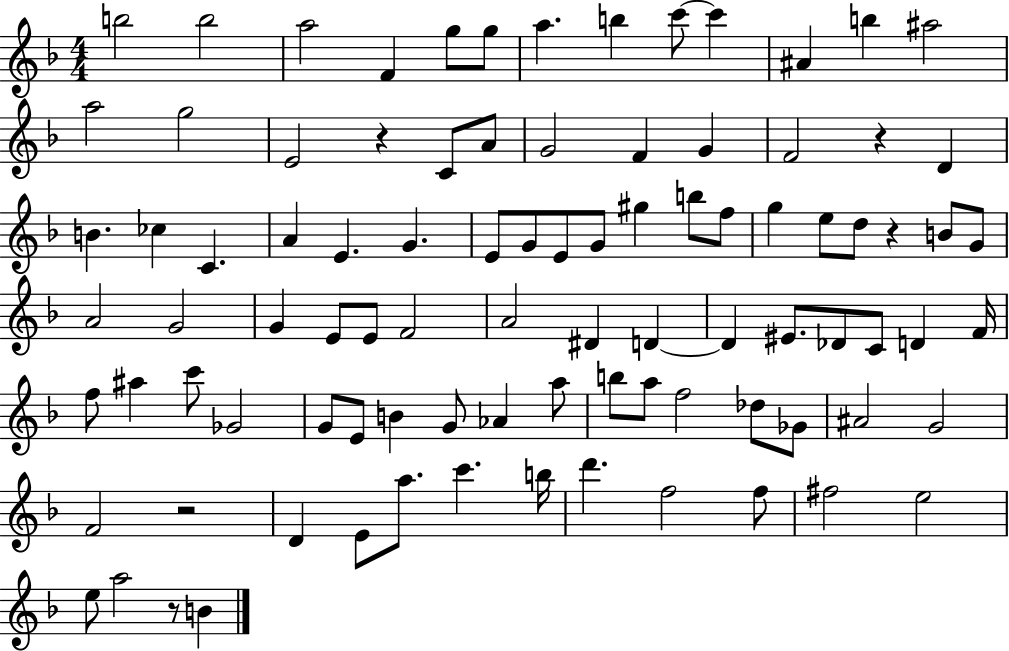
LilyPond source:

{
  \clef treble
  \numericTimeSignature
  \time 4/4
  \key f \major
  b''2 b''2 | a''2 f'4 g''8 g''8 | a''4. b''4 c'''8~ c'''4 | ais'4 b''4 ais''2 | \break a''2 g''2 | e'2 r4 c'8 a'8 | g'2 f'4 g'4 | f'2 r4 d'4 | \break b'4. ces''4 c'4. | a'4 e'4. g'4. | e'8 g'8 e'8 g'8 gis''4 b''8 f''8 | g''4 e''8 d''8 r4 b'8 g'8 | \break a'2 g'2 | g'4 e'8 e'8 f'2 | a'2 dis'4 d'4~ | d'4 eis'8. des'8 c'8 d'4 f'16 | \break f''8 ais''4 c'''8 ges'2 | g'8 e'8 b'4 g'8 aes'4 a''8 | b''8 a''8 f''2 des''8 ges'8 | ais'2 g'2 | \break f'2 r2 | d'4 e'8 a''8. c'''4. b''16 | d'''4. f''2 f''8 | fis''2 e''2 | \break e''8 a''2 r8 b'4 | \bar "|."
}